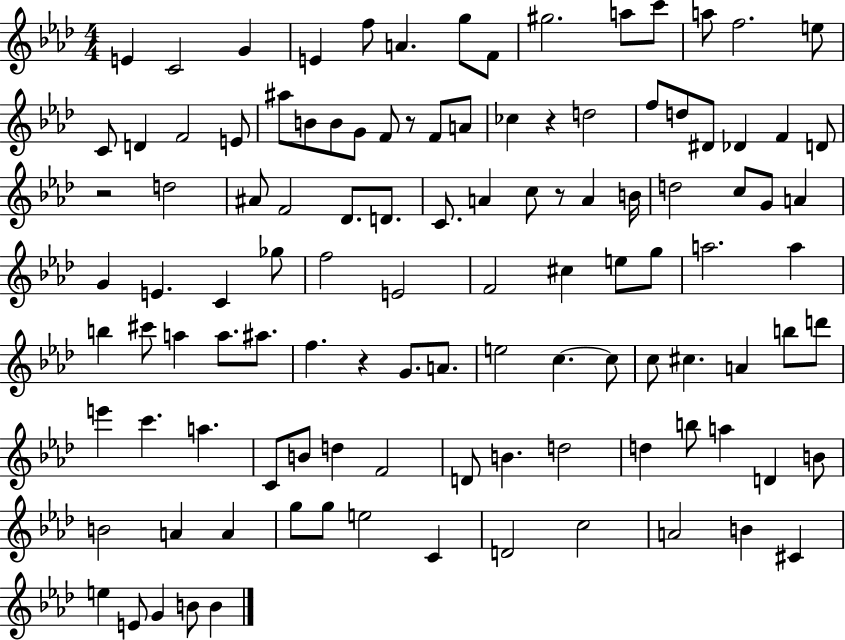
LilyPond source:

{
  \clef treble
  \numericTimeSignature
  \time 4/4
  \key aes \major
  e'4 c'2 g'4 | e'4 f''8 a'4. g''8 f'8 | gis''2. a''8 c'''8 | a''8 f''2. e''8 | \break c'8 d'4 f'2 e'8 | ais''8 b'8 b'8 g'8 f'8 r8 f'8 a'8 | ces''4 r4 d''2 | f''8 d''8 dis'8 des'4 f'4 d'8 | \break r2 d''2 | ais'8 f'2 des'8. d'8. | c'8. a'4 c''8 r8 a'4 b'16 | d''2 c''8 g'8 a'4 | \break g'4 e'4. c'4 ges''8 | f''2 e'2 | f'2 cis''4 e''8 g''8 | a''2. a''4 | \break b''4 cis'''8 a''4 a''8. ais''8. | f''4. r4 g'8. a'8. | e''2 c''4.~ c''8 | c''8 cis''4. a'4 b''8 d'''8 | \break e'''4 c'''4. a''4. | c'8 b'8 d''4 f'2 | d'8 b'4. d''2 | d''4 b''8 a''4 d'4 b'8 | \break b'2 a'4 a'4 | g''8 g''8 e''2 c'4 | d'2 c''2 | a'2 b'4 cis'4 | \break e''4 e'8 g'4 b'8 b'4 | \bar "|."
}